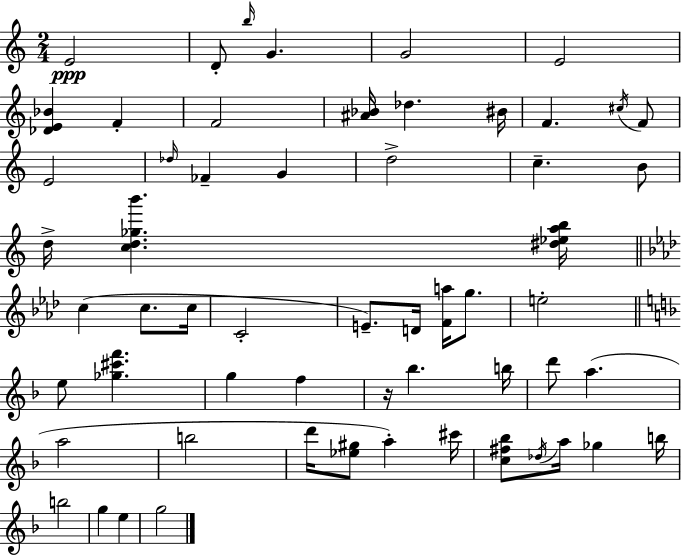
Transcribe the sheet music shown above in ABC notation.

X:1
T:
M:2/4
L:1/8
K:Am
!ppp!E4 | .D {b/2} G3 | G4 | E4 |
[_DE_B]2 .F2 | F4 | [^A_B]/2 _d3 ^B/2 | F3 {/^c/2} F |
E4 | {_d/2} !tenuto!_F2 G2 | !accent!d4 | !tenuto!c3 B |
!accent!d/2 [cd_gb']3 [^d_eab]/2 ||
K:Ab
(c2 c3/2 c/2 | .C4 | !tenuto!=E3/2) =D/2 [F=a]/2 g3/2 | .=e4 ||
K:F
e [_g^c'f']3 | g2 f2 | z/2 b3 =b/2 | d' (a3 |
a4 | =b4 | d'/2 [_e^g] .a2) ^c'/2 | [c^fb] {/_d/2} a/2 _g2 =b/2 |
=b4 | g2 e2 | g4 |]